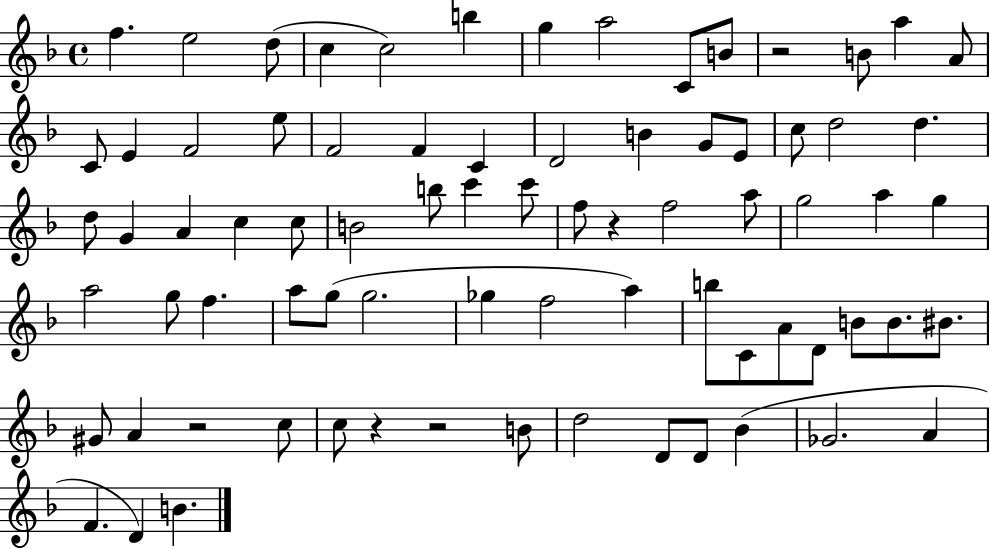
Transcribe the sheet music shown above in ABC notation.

X:1
T:
M:C
L:1/8
K:F
f3 e4 (d | c2 c4) =b2 | g2 a4 C =B | z4 =B a2 A |
C E2 F4 e | F4 F2 C2 | D4 =B2 G E | c d4 d3 |
d G2 A2 c2 c | =B4 =b c'2 c' | f z2 f4 a | g4 a2 g2 |
a4 g f3 | a (g g6 | _g2 f4 a2) | =b C A D =B =B3/2 ^B3/2 |
^G A2 z4 c | c z2 z4 =B | d4 D D (B2 | _G6 A2 |
F3 D2) =B3 |]